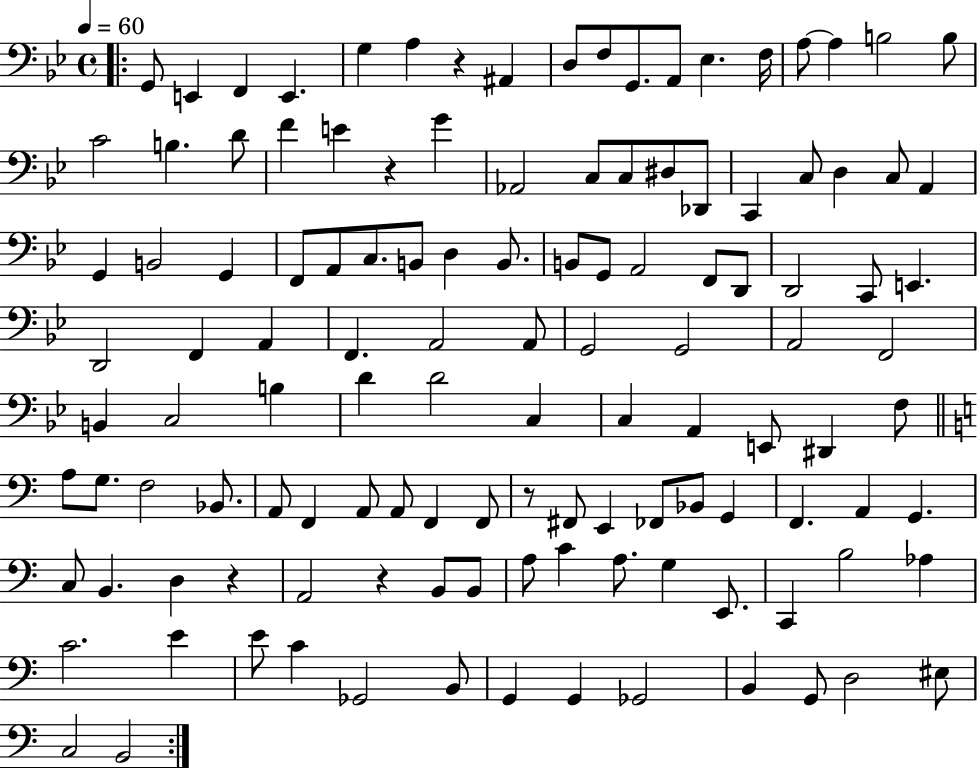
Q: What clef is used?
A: bass